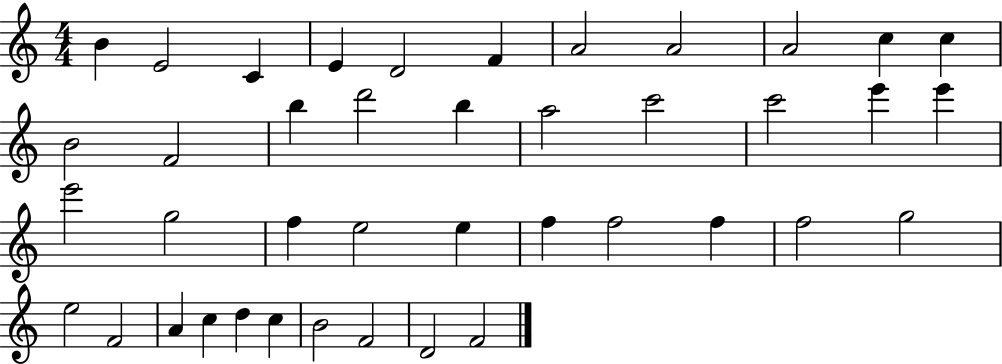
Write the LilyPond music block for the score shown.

{
  \clef treble
  \numericTimeSignature
  \time 4/4
  \key c \major
  b'4 e'2 c'4 | e'4 d'2 f'4 | a'2 a'2 | a'2 c''4 c''4 | \break b'2 f'2 | b''4 d'''2 b''4 | a''2 c'''2 | c'''2 e'''4 e'''4 | \break e'''2 g''2 | f''4 e''2 e''4 | f''4 f''2 f''4 | f''2 g''2 | \break e''2 f'2 | a'4 c''4 d''4 c''4 | b'2 f'2 | d'2 f'2 | \break \bar "|."
}